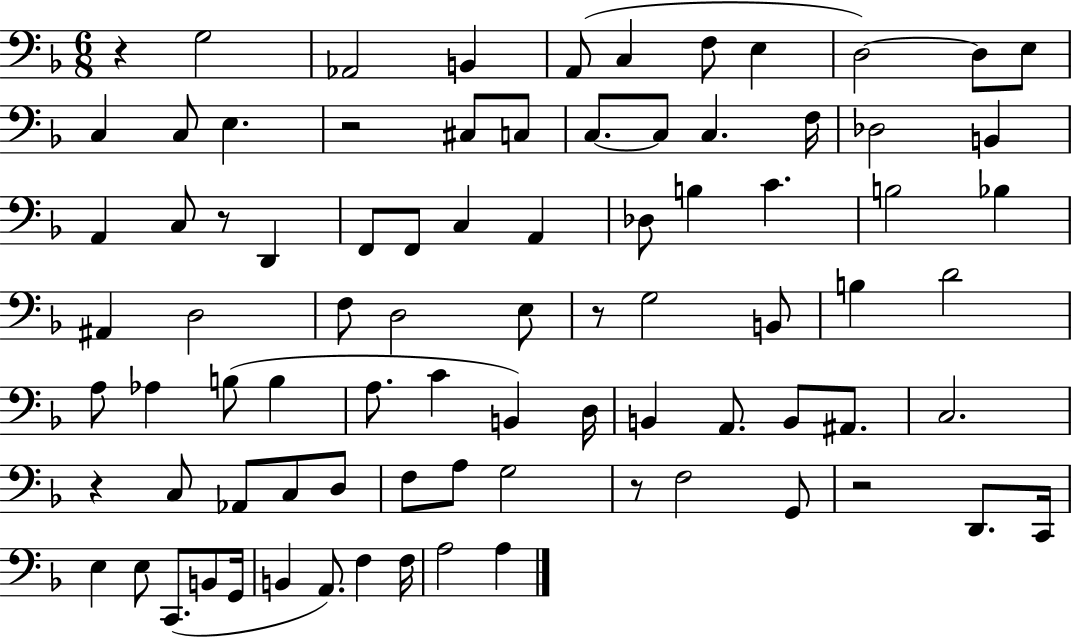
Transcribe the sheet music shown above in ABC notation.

X:1
T:
M:6/8
L:1/8
K:F clef=bass
z2 G,4 | _A,,4 =B,,2 | (A,, C,2 F, E,2 | D,4-) D, E, |
C,2 C, E,3 | z4 ^C, =C, | C,3/2- C, C,3 F,/2 | _D,4 =B,,2 |
A,,2 C, z D,,2 | F,, F,, C,2 A,,2 | _D, =B,2 C3 | =B,4 _B,2 |
^A,,2 D,4 | F, D,4 E, | z G,4 =B,, | =B,2 D4 |
A, _A,2 (=B, =B,2 | A,3/2 C2 =B,,2) D,/2 | =B,,2 A,,3/2 =B,, ^A,,3/2 | C,6 |
z2 C, _A,, C, D, | F, A, G,4 | z F,4 G,, | z4 D,,3/2 C,,/2 |
E,2 E, (C,,3/2 =B,, G,,/2 | =B,,2 A,,3/2) F,2 F,/2 | A,4 A,2 |]